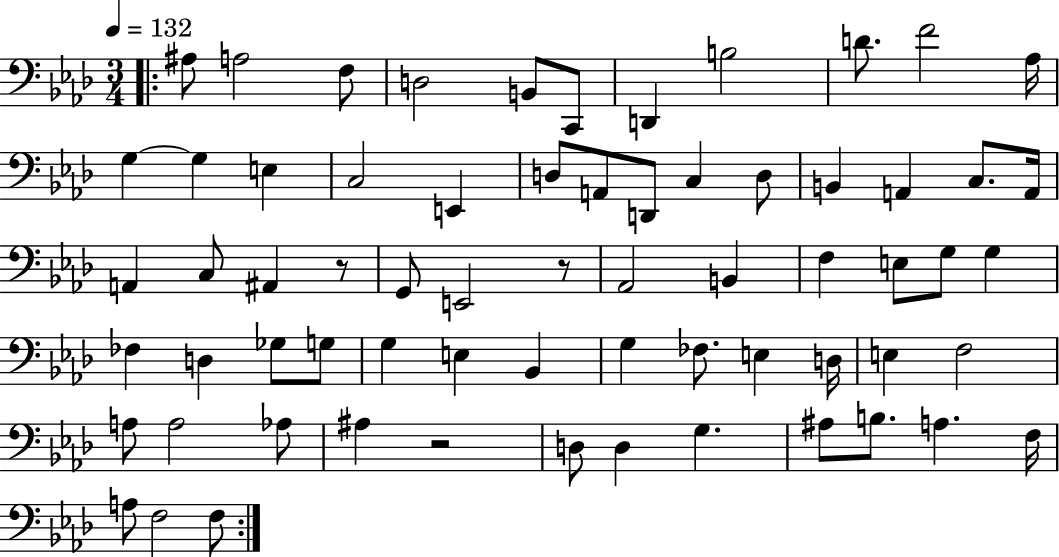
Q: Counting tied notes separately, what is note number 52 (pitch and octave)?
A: Ab3